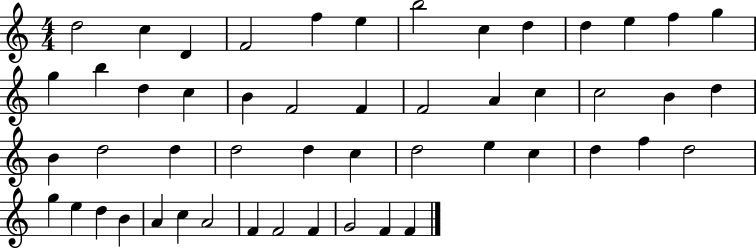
{
  \clef treble
  \numericTimeSignature
  \time 4/4
  \key c \major
  d''2 c''4 d'4 | f'2 f''4 e''4 | b''2 c''4 d''4 | d''4 e''4 f''4 g''4 | \break g''4 b''4 d''4 c''4 | b'4 f'2 f'4 | f'2 a'4 c''4 | c''2 b'4 d''4 | \break b'4 d''2 d''4 | d''2 d''4 c''4 | d''2 e''4 c''4 | d''4 f''4 d''2 | \break g''4 e''4 d''4 b'4 | a'4 c''4 a'2 | f'4 f'2 f'4 | g'2 f'4 f'4 | \break \bar "|."
}